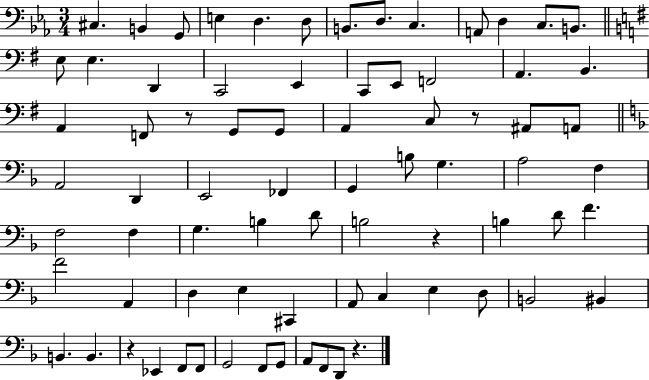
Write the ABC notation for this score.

X:1
T:
M:3/4
L:1/8
K:Eb clef=bass
^C,3 =B,,2 G,, | =E,2 D,3 D, | =B,,3/2 D,3/2 C,3 | =A,, D,2 C,3/2 =B,,3/2 ||
K:G clef=bass
E, E,3 D,,2 | C,,4 E,,2 | C,, E,, =F,,4 | A,,3 B,,3 |
A,,2 =F,, z G,, G,, | A,,2 C, z ^A,, =A,, ||
K:Dm clef=bass
A,,4 D,,2 | E,,4 _F,,2 | G,,2 =B, G,3 | A,4 F,2 |
F,4 F,2 | G,3 =B,2 D | =B,4 z2 | =B,2 D F3 |
F4 A,,2 | D,2 E,2 ^C,,2 | A,, C,2 E,2 D, | =B,,4 ^B,,2 |
=B,,3 =B,,3 | z2 _E,,2 F,, F,, | G,,4 F,, G,, | A,, F,, D,, z3 |]